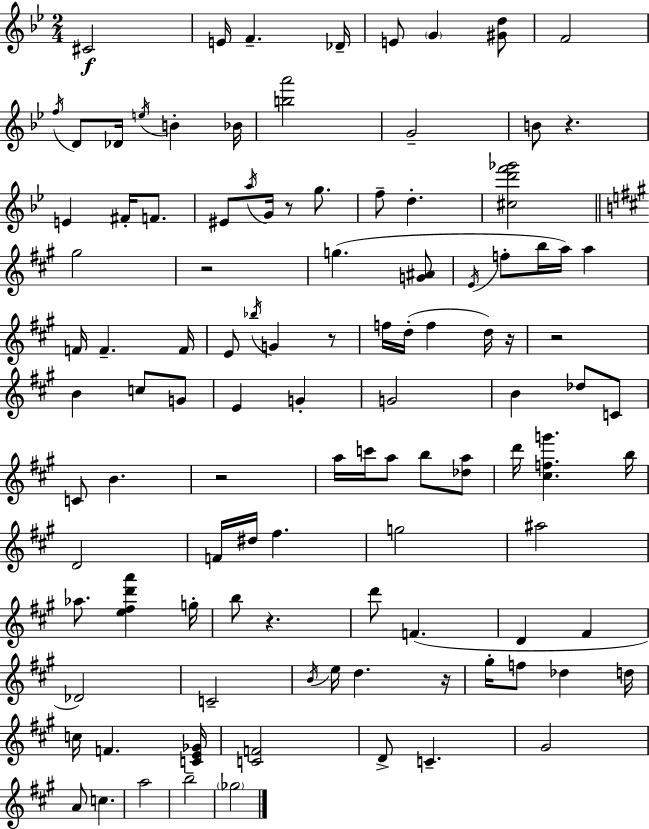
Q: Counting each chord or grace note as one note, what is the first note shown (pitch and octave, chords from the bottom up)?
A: C#4